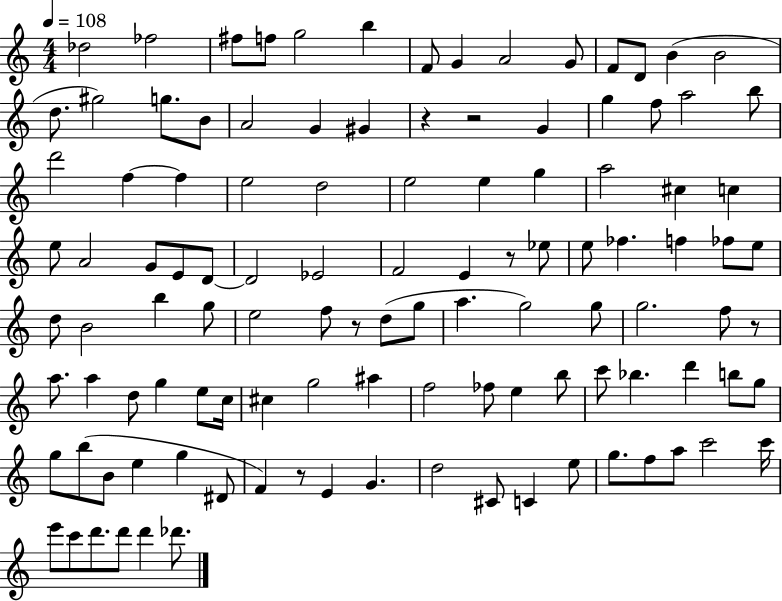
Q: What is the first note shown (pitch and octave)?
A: Db5